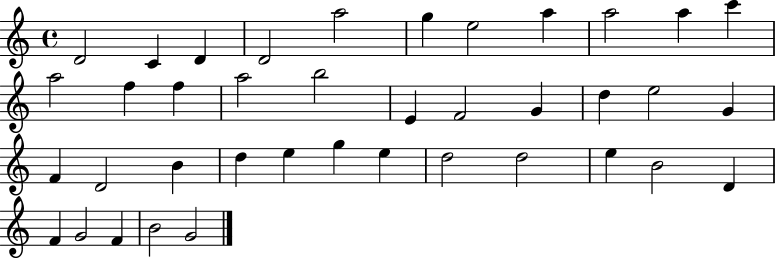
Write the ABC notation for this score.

X:1
T:
M:C
L:1/8
K:C
D4 C2 D2 | D4 a4 | g2 e4 a2 | a4 a2 c'2 |
a4 f2 f2 | a4 b4 | E2 F4 G2 | d2 e4 G2 |
F2 D4 B2 | d2 e2 g2 e2 | d4 d4 | e2 B4 D2 |
F2 G4 F2 | B4 G4 |]